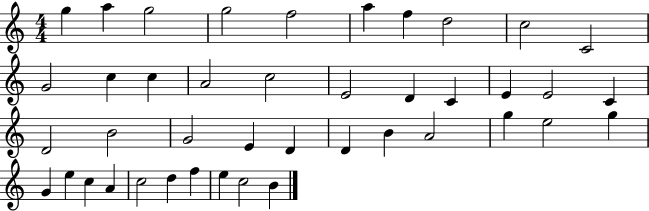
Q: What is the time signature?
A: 4/4